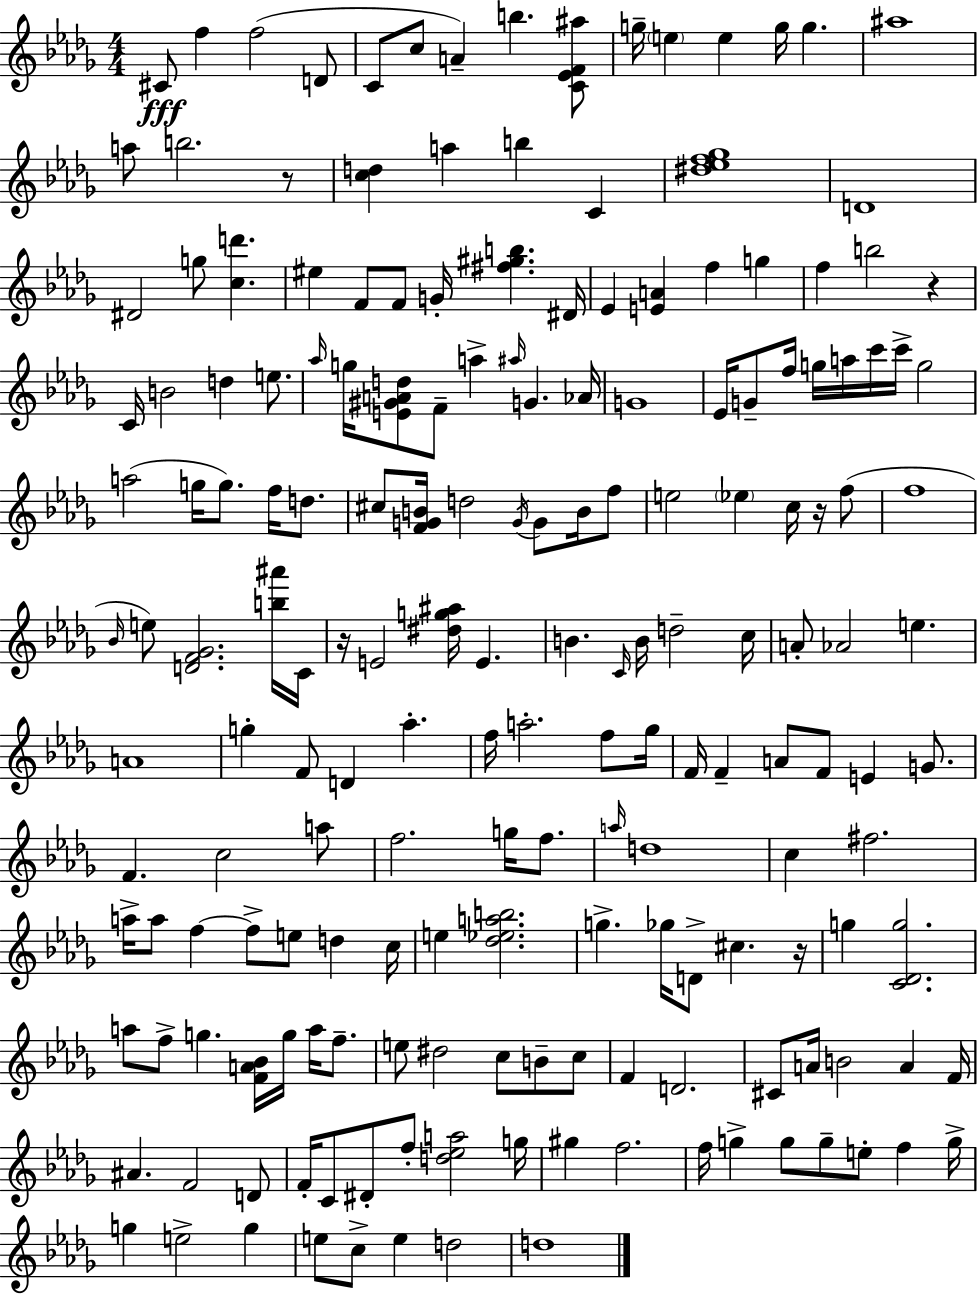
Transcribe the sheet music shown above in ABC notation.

X:1
T:
M:4/4
L:1/8
K:Bbm
!fff!^C f2 (f4 =D | C c !tenuto!=A2) =b3 [CEF^a] | !tenuto!=g/2 =e2 =e2 =g/2 =g3 | ^a8 |
=a =b6 z | [c=d]2 =a2 =b2 C2 | [^defg]8 | =D8 |
^D4 =g [c=d']3 | ^e2 F F .=G/2 [^f^g=b]3 ^D/2 | E2 [=E=A]2 f2 =g2 | f2 =b4 z2 |
C/2 =B4 =d2 =e3/2 | {a/2} =g/2 [=E^G=A=d] !tenuto!F !accent!=a2 {^a/2} =G3 _A/2 | =G8 | E/2 !tenuto!=G f/2 =g/2 =a/2 c'/2 !accent!c'/2 =g4 |
(=a4 =g/2 =g3/2) f/2 =d3/2 | ^c [F=G=B]/2 =d4 {/=G/2} =G =B/2 f | =e4 _e2 c/2 z/2 (f | f8 |
{B/2} =e) [=DFG]6 [=b^a']/2 C/2 | z/2 =E4 [^d=g^a]/2 =E3 | =B3 {C/2} =B/2 !tenuto!=d4 c/2 | .=A _A4 =e3 |
=A8 | .=g2 F =D2 .a3 | f/2 .=a6 f g/2 | F/2 !tenuto!F2 =A F =E2 =G3/2 |
F3 c4 =a | f6 =g/2 f3/2 | {=a/2} =d8 | c2 ^f6 |
!accent!=a/2 =a f2- !accent!f =e =d2 c/2 | =e2 [d_e=a=b]6 | !accent!=g3 _g/2 !accent!=D ^c3 z/2 | =g2 [CD=g]6 |
=a !accent!f =g3 [F=AB]/2 =g/2 =a/2 !tenuto!f3/2 | =e ^d4 c !tenuto!=B c | F2 =D6 | ^C =A/2 =B4 =A2 F/2 |
^A3 F4 =D | .F/2 C .^D .f [=de=a]4 =g/2 | ^g2 f6 | f/2 !accent!=g2 =g !tenuto!=g .=e f2 !accent!=g/2 |
=g2 !accent!=e4 =g2 | =e !accent!c =e2 =d4 | =d8 |]